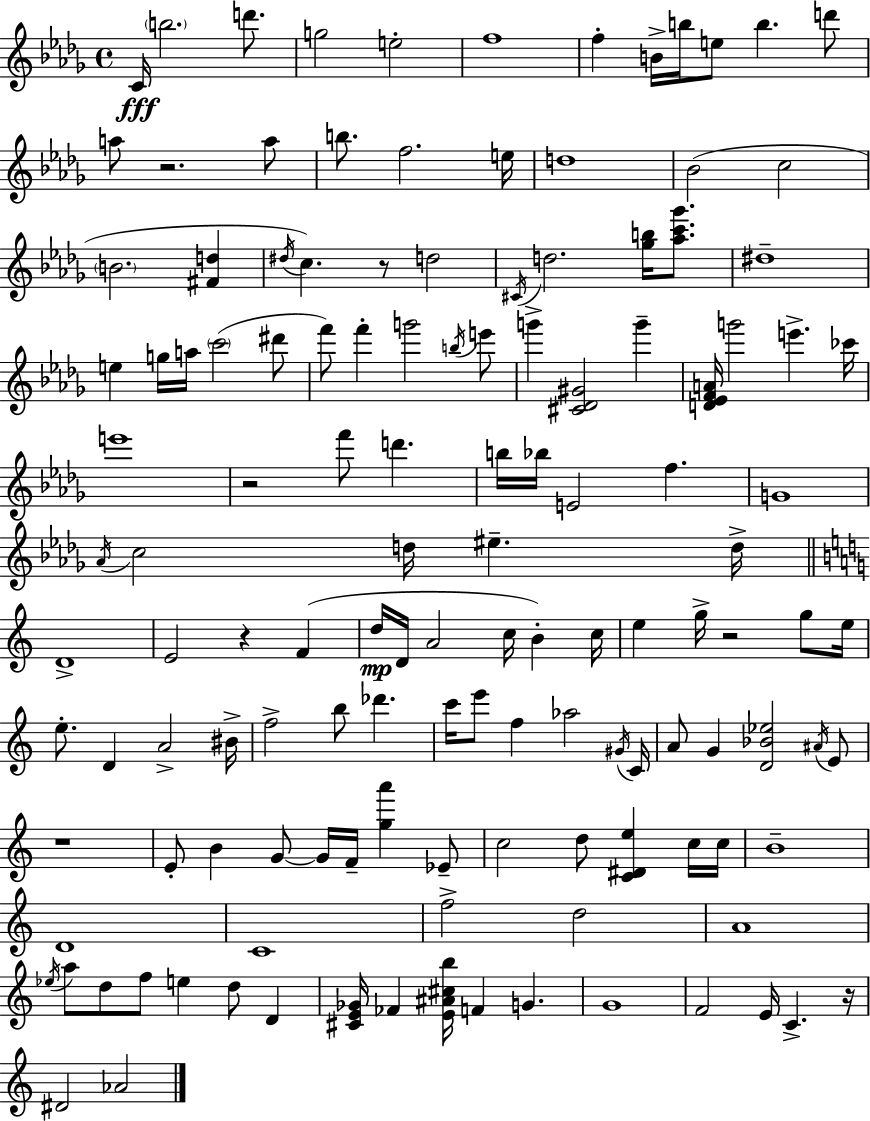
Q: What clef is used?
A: treble